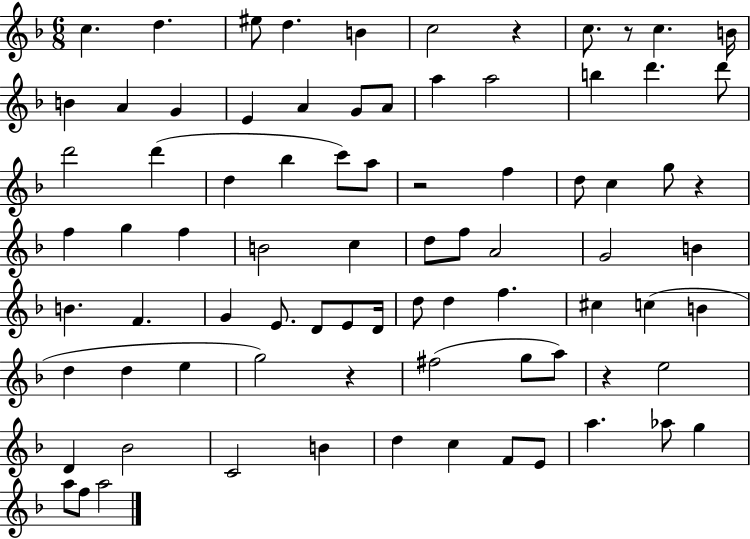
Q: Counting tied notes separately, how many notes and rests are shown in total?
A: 82